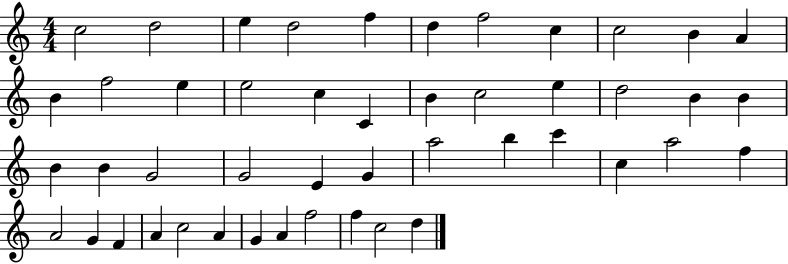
X:1
T:
M:4/4
L:1/8
K:C
c4 d4 | e2 d4 f2 | d2 f4 c2 | c4 B2 A2 |
B2 f4 e2 | e4 c2 C2 | B2 c4 e2 | d4 B2 B2 |
B2 B2 G4 | G4 E2 G2 | a4 b2 c'2 | c2 a4 f2 |
A4 G2 F2 | A2 c4 A2 | G2 A2 f4 | f2 c4 d2 |]